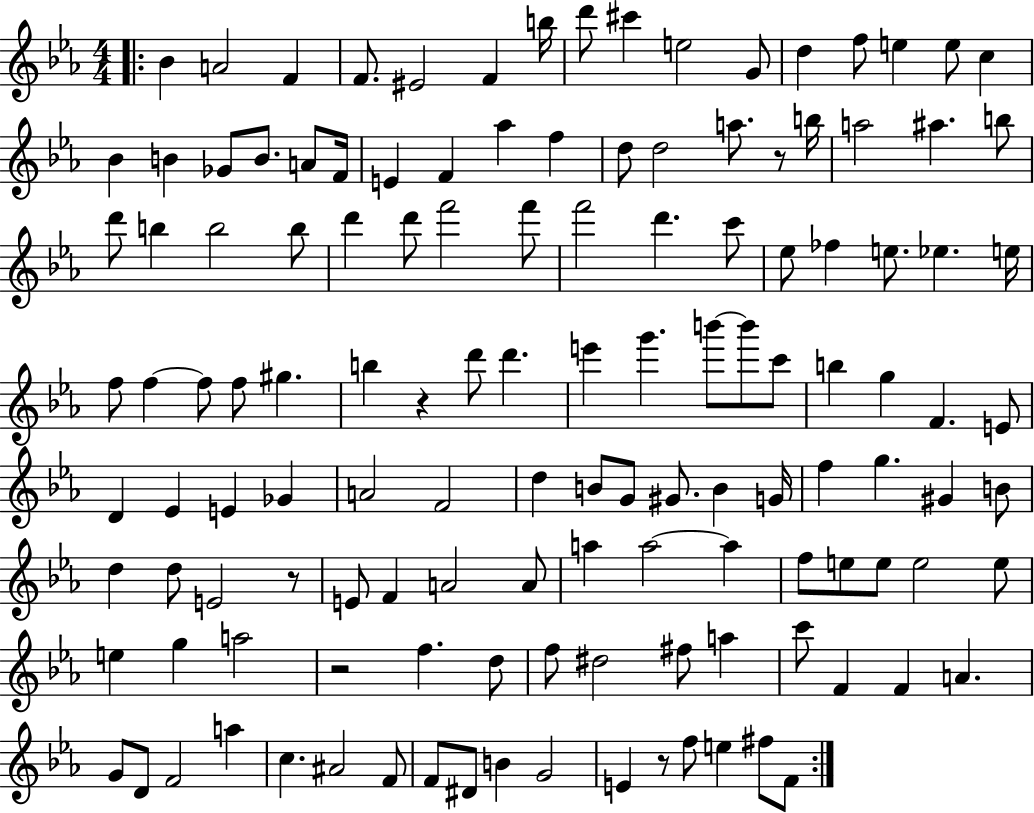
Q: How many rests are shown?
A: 5